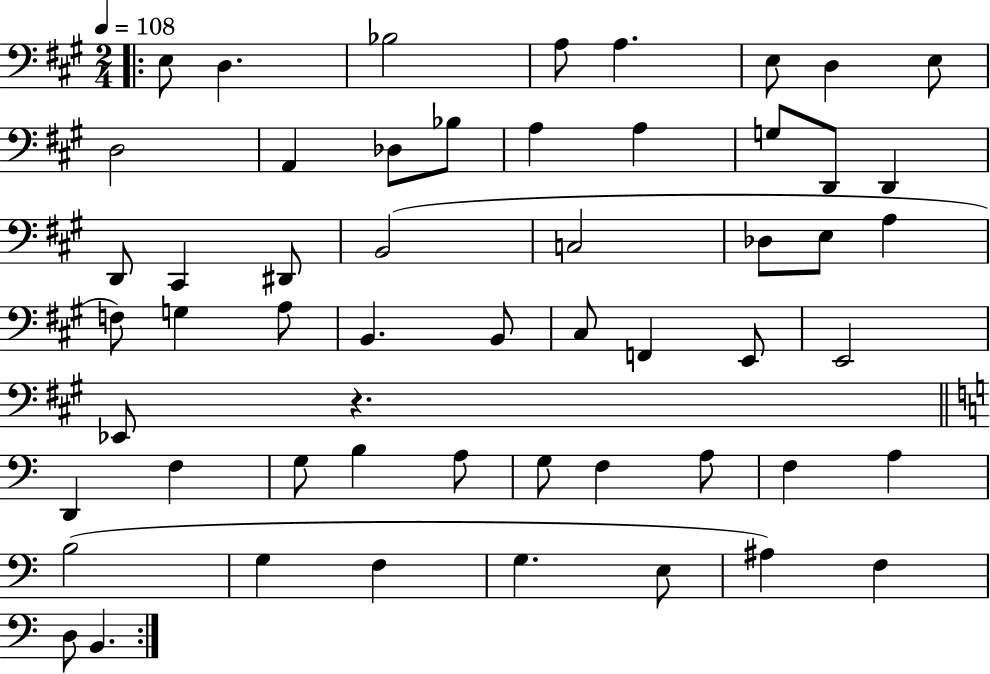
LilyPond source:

{
  \clef bass
  \numericTimeSignature
  \time 2/4
  \key a \major
  \tempo 4 = 108
  \repeat volta 2 { \bar ".|:" e8 d4. | bes2 | a8 a4. | e8 d4 e8 | \break d2 | a,4 des8 bes8 | a4 a4 | g8 d,8 d,4 | \break d,8 cis,4 dis,8 | b,2( | c2 | des8 e8 a4 | \break f8) g4 a8 | b,4. b,8 | cis8 f,4 e,8 | e,2 | \break ees,8 r4. | \bar "||" \break \key c \major d,4 f4 | g8 b4 a8 | g8 f4 a8 | f4 a4 | \break b2( | g4 f4 | g4. e8 | ais4) f4 | \break d8 b,4. | }
}